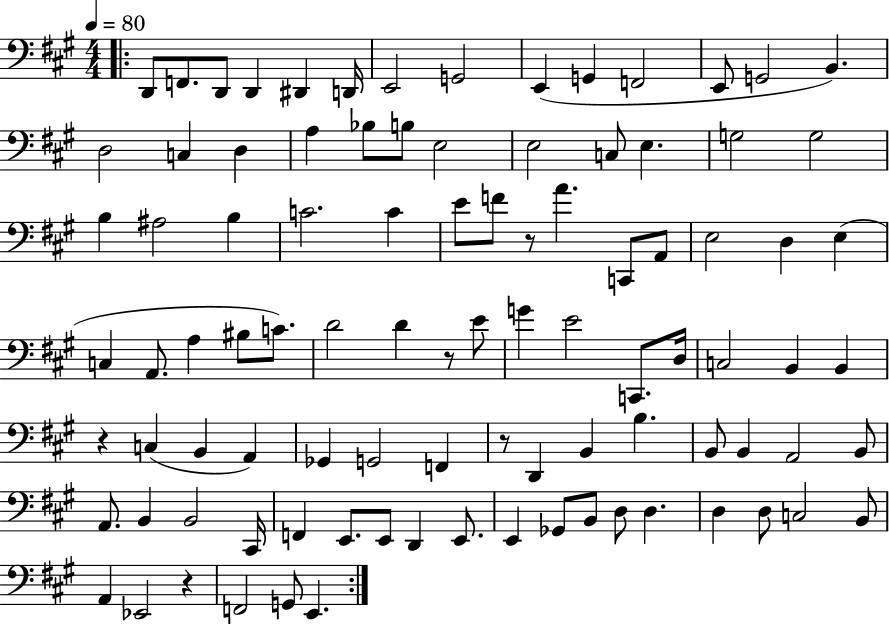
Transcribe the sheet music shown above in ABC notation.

X:1
T:
M:4/4
L:1/8
Q:1/4=80
K:A clef=bass
|: D,, =F,,3/2 D,, D,,2 ^D,,2 =D,,/2 | E,,4 =G,,4 | (E,,2 =G,,2 =F,,4 | E,, =G,,4 B,,3) |
D,4 =C,2 D,2 | A,2 _B, =B, E,4 | E,4 =C, E,3 | =G,4 =G,4 |
B,2 ^A,4 B,2 | =C6 =C2 | E =F z A3 =C,, A,, | E,4 D,2 (E,2 |
=C,2 A,,3/2 A,2 ^B, =C3/2) | D4 D2 z E | =G2 E4 =C,,3/2 D,/2 | =C,4 B,,2 B,,2 |
z2 (=C,2 B,,2 A,,2) | _G,,2 =G,,4 =F,,2 | z D,,2 B,,2 B,3 | B,, B,,2 A,,4 B,, |
A,,3/2 B,,2 B,,4 C,,/2 | =F,,2 E,,3/2 E,, D,,2 E,,3/2 | E,,2 _G,, B,, D, D,3 | D,2 D, =C,4 B,, |
A,,2 _E,,4 z2 | =F,,4 =G,, E,,3 :|